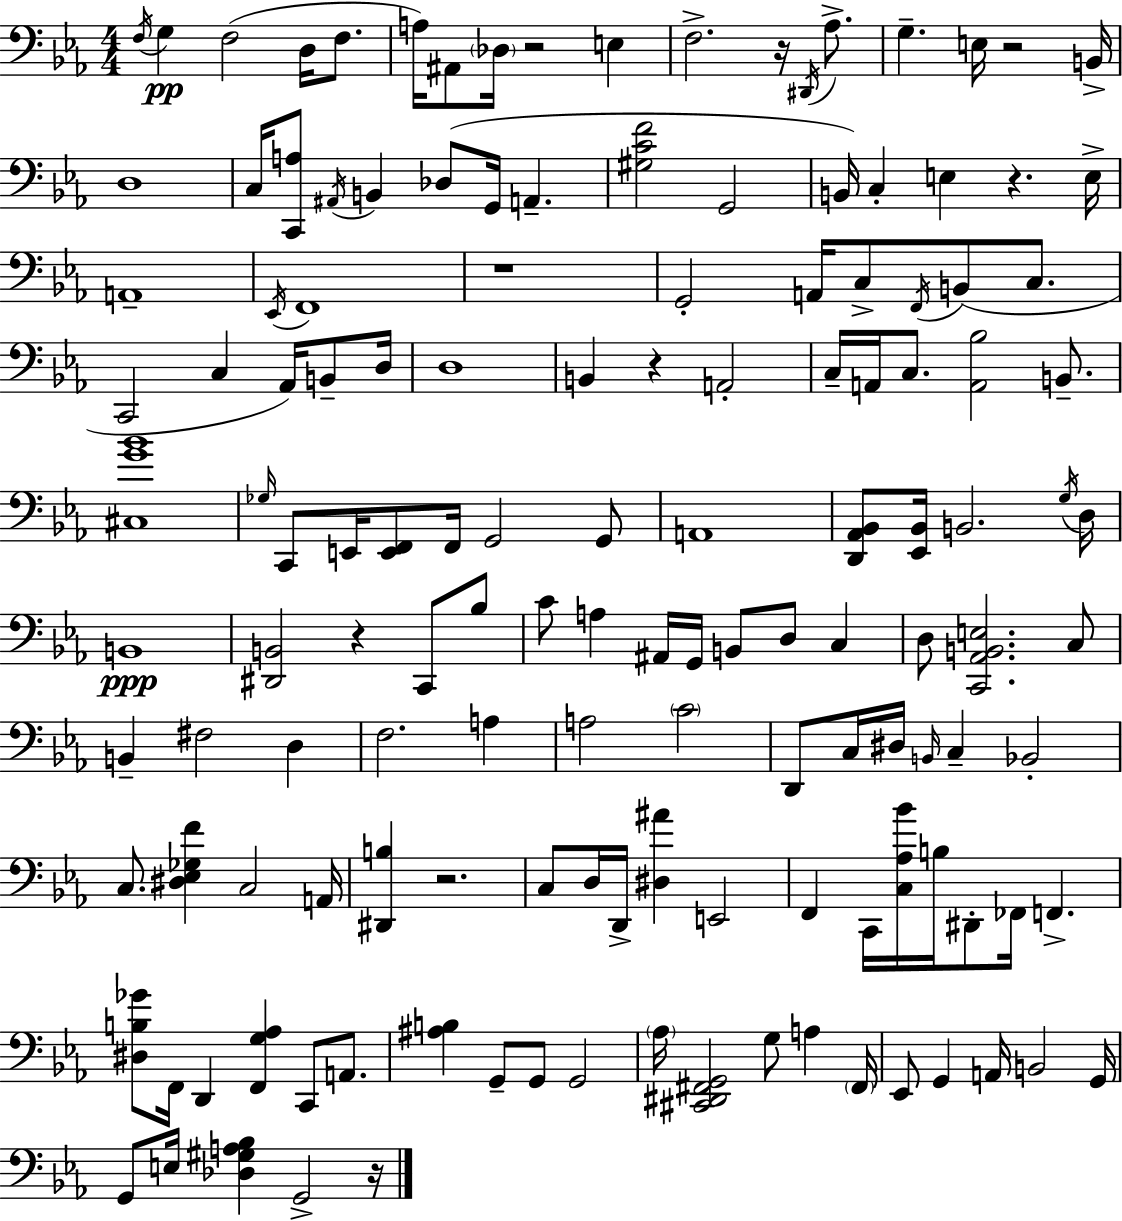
{F3/s} G3/q F3/h D3/s F3/e. A3/s A#2/e Db3/s R/h E3/q F3/h. R/s {D#2/s} Ab3/e. G3/q. E3/s R/h B2/s D3/w C3/s [C2,A3]/e {A#2/s} B2/q Db3/e G2/s A2/q. [G#3,C4,F4]/h G2/h B2/s C3/q E3/q R/q. E3/s A2/w {Eb2/s} F2/w R/w G2/h A2/s C3/e {F2/s} B2/e C3/e. C2/h C3/q Ab2/s B2/e D3/s D3/w B2/q R/q A2/h C3/s A2/s C3/e. [A2,Bb3]/h B2/e. [C#3,G4,Bb4]/w {Gb3/s} C2/e E2/s [E2,F2]/e F2/s G2/h G2/e A2/w [D2,Ab2,Bb2]/e [Eb2,Bb2]/s B2/h. {G3/s} D3/s B2/w [D#2,B2]/h R/q C2/e Bb3/e C4/e A3/q A#2/s G2/s B2/e D3/e C3/q D3/e [C2,Ab2,B2,E3]/h. C3/e B2/q F#3/h D3/q F3/h. A3/q A3/h C4/h D2/e C3/s D#3/s {B2/s} C3/q Bb2/h C3/e. [D#3,Eb3,Gb3,F4]/q C3/h A2/s [D#2,B3]/q R/h. C3/e D3/s D2/s [D#3,A#4]/q E2/h F2/q C2/s [C3,Ab3,Bb4]/s B3/s D#2/e Fb2/s F2/q. [D#3,B3,Gb4]/e F2/s D2/q [F2,G3,Ab3]/q C2/e A2/e. [A#3,B3]/q G2/e G2/e G2/h Ab3/s [C#2,D#2,F#2,G2]/h G3/e A3/q F#2/s Eb2/e G2/q A2/s B2/h G2/s G2/e E3/s [Db3,G#3,A3,Bb3]/q G2/h R/s